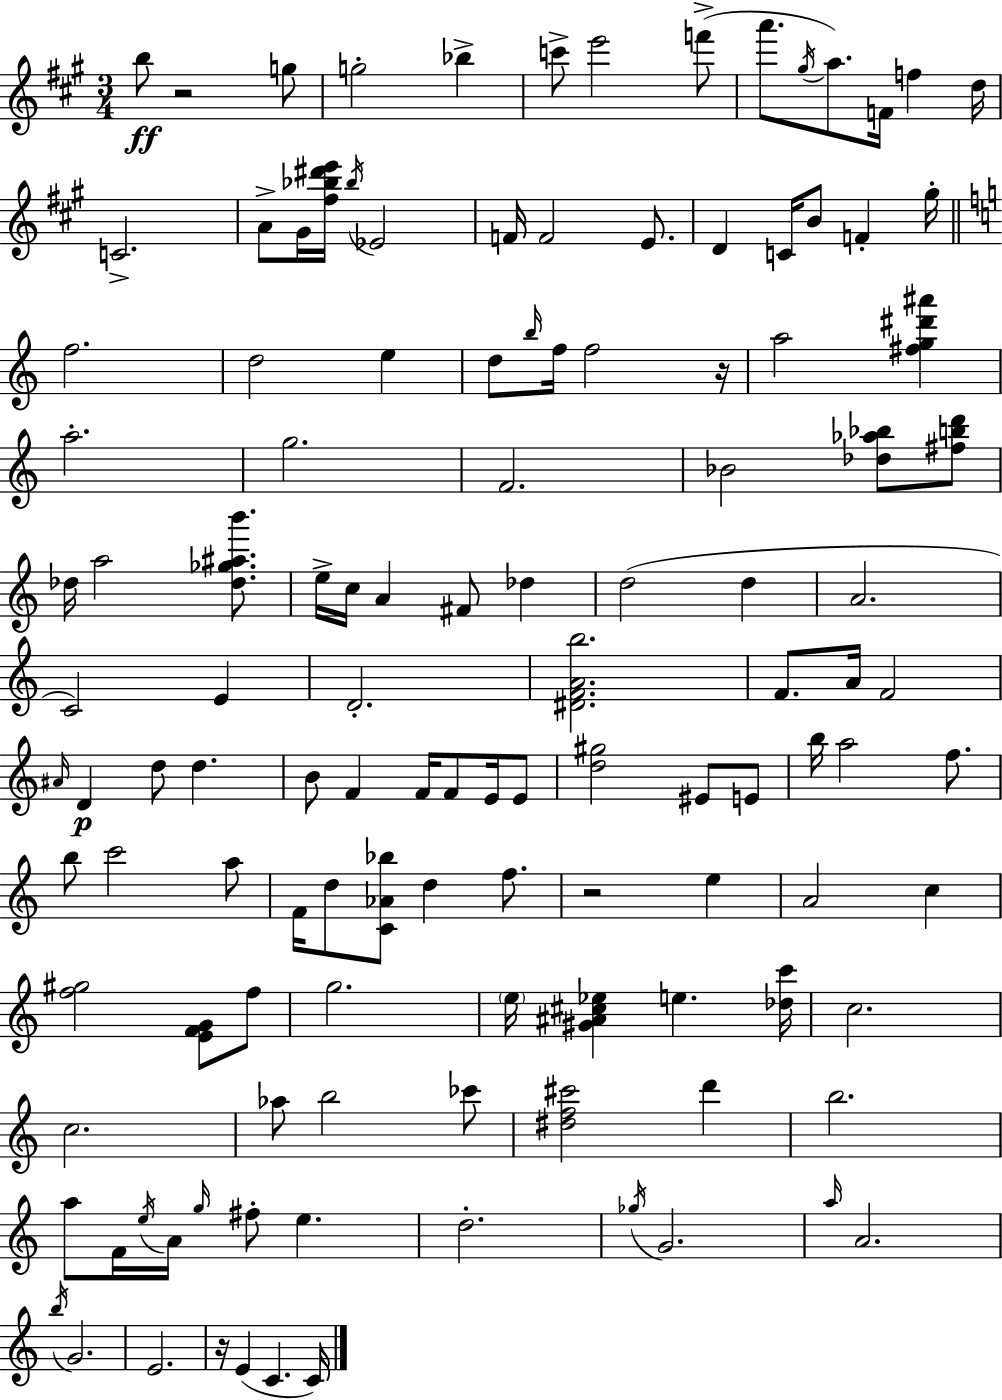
B5/e R/h G5/e G5/h Bb5/q C6/e E6/h F6/e A6/e. {G#5/s} A5/e. F4/s F5/q D5/s C4/h. A4/e G#4/s [F#5,Bb5,D#6,E6]/s {Bb5/s} Eb4/h F4/s F4/h E4/e. D4/q C4/s B4/e F4/q G#5/s F5/h. D5/h E5/q D5/e {B5/s} F5/s F5/h R/s A5/h [F#5,G5,D#6,A#6]/q A5/h. G5/h. F4/h. Bb4/h [Db5,Ab5,Bb5]/e [F#5,B5,D6]/e Db5/s A5/h [Db5,Gb5,A#5,B6]/e. E5/s C5/s A4/q F#4/e Db5/q D5/h D5/q A4/h. C4/h E4/q D4/h. [D#4,F4,A4,B5]/h. F4/e. A4/s F4/h {A#4/s} D4/q D5/e D5/q. B4/e F4/q F4/s F4/e E4/s E4/e [D5,G#5]/h E#4/e E4/e B5/s A5/h F5/e. B5/e C6/h A5/e F4/s D5/e [C4,Ab4,Bb5]/e D5/q F5/e. R/h E5/q A4/h C5/q [F5,G#5]/h [E4,F4,G4]/e F5/e G5/h. E5/s [G#4,A#4,C#5,Eb5]/q E5/q. [Db5,C6]/s C5/h. C5/h. Ab5/e B5/h Cb6/e [D#5,F5,C#6]/h D6/q B5/h. A5/e F4/s {E5/s} A4/s {G5/s} F#5/e E5/q. D5/h. {Gb5/s} G4/h. {A5/s} A4/h. {B5/s} G4/h. E4/h. R/s E4/q C4/q. C4/s